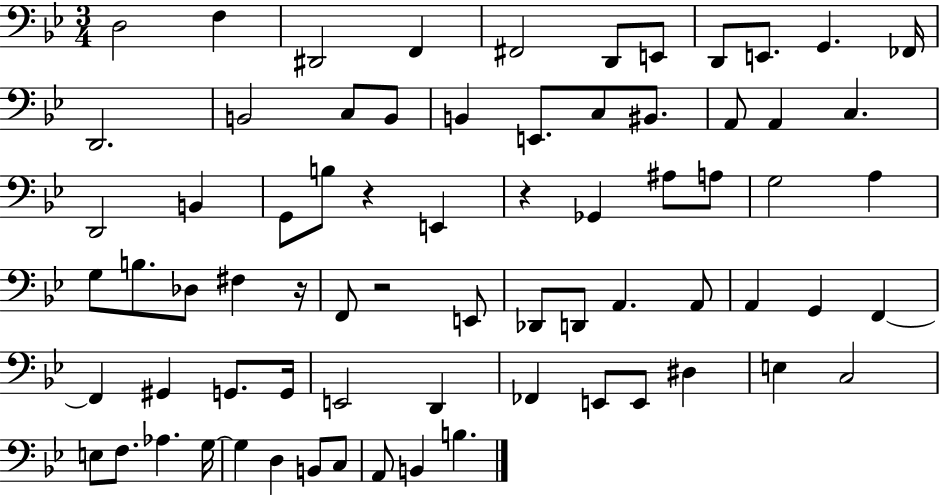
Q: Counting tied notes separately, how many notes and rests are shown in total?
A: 72